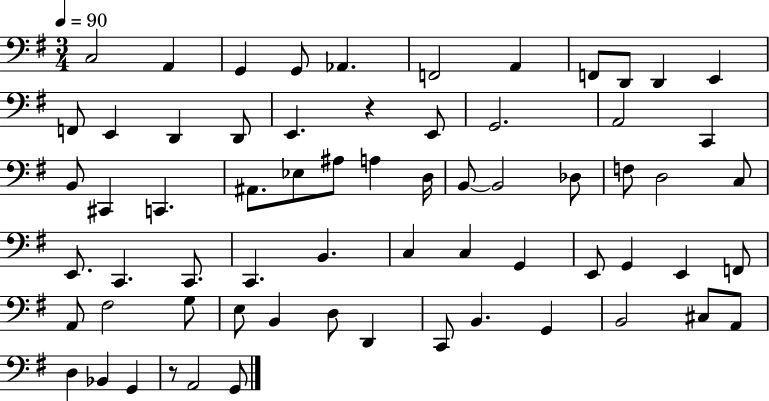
X:1
T:
M:3/4
L:1/8
Q:1/4=90
K:G clef=bass
C,4 A,,2 | G,,2 G,, _A,,3 | =F,,4 A,,2 | =F,, D,, D,,2 E,,2 |
=F,, E,,2 D,,2 D,, | E,,3 z2 E,, | G,,6 | A,,4 C,,2 |
B,, ^C,,2 =C,,3 | ^A,,3/2 _E, ^A, =A,2 D,/2 | B,,- B,,4 _D, | =F, D,4 C, |
E,,3/2 C,,3 C,,3/2 | C,,3 B,,3 | C,2 C,2 G,,2 | E,, G,,2 E,,2 =F,, |
A,, F,4 G, | E, B,,2 D, D,,2 | C,, B,,3 G,,2 | B,,4 ^C, A,, |
D,2 _B,,2 G,,2 | z A,,4 G,, |]